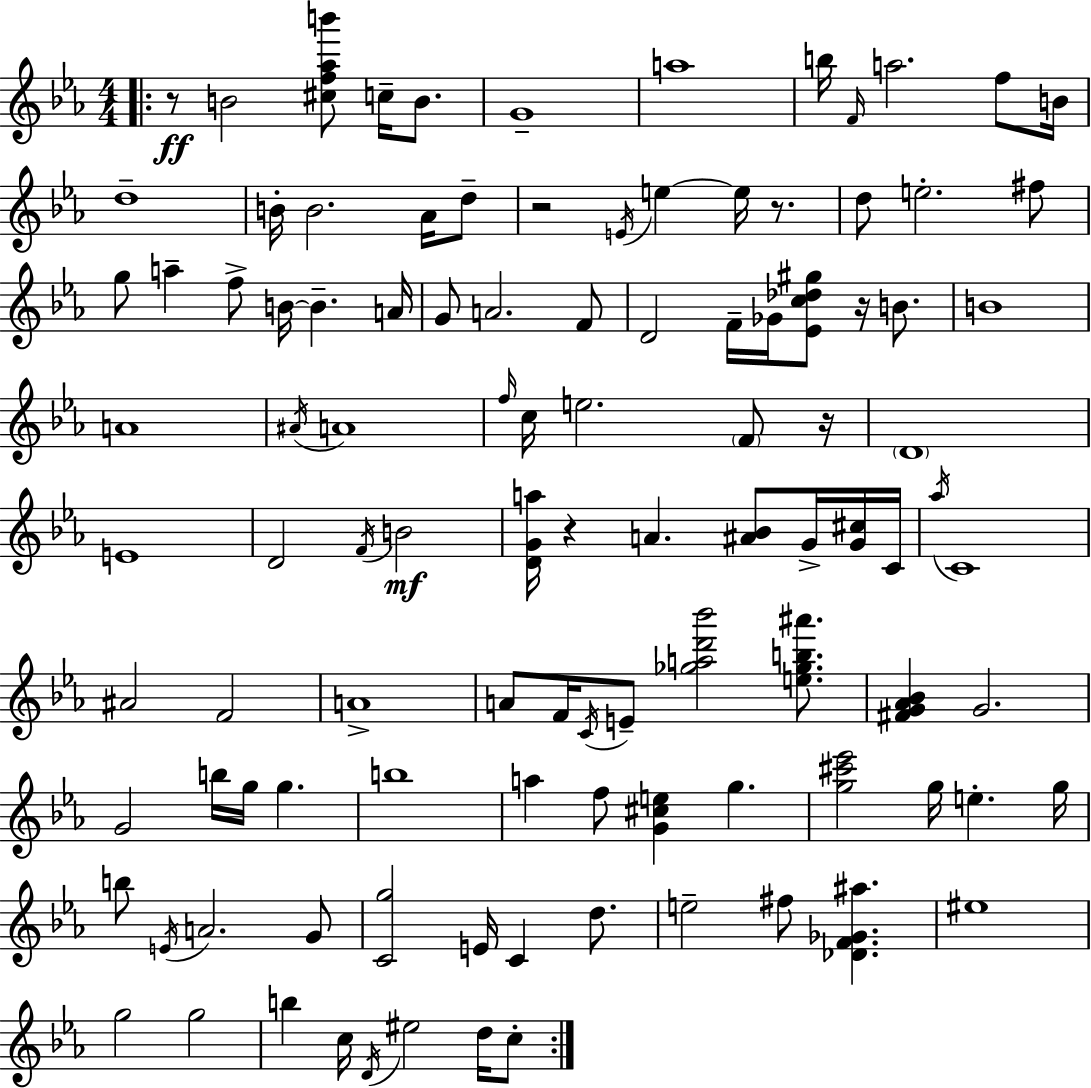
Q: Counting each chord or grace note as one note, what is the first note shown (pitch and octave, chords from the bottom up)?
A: B4